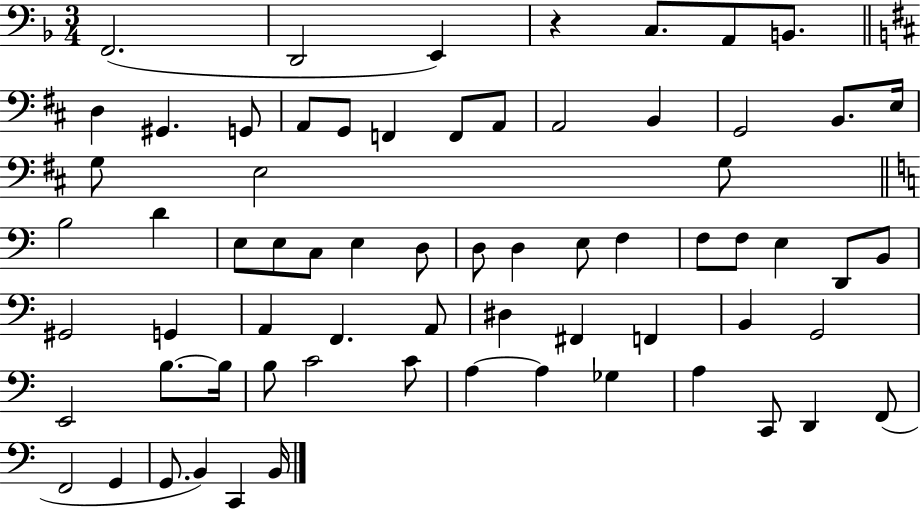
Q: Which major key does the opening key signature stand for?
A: F major